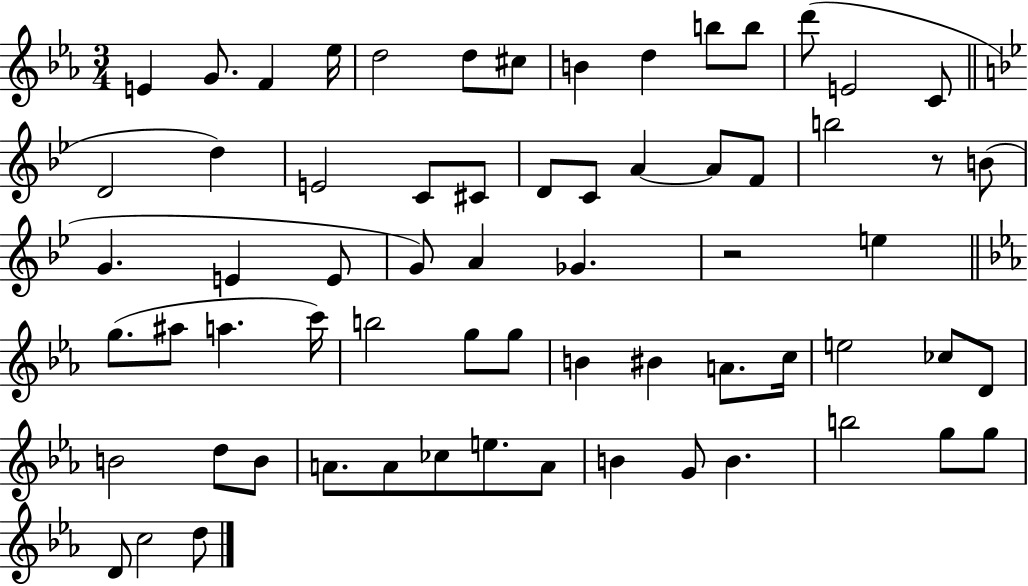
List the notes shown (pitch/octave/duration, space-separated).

E4/q G4/e. F4/q Eb5/s D5/h D5/e C#5/e B4/q D5/q B5/e B5/e D6/e E4/h C4/e D4/h D5/q E4/h C4/e C#4/e D4/e C4/e A4/q A4/e F4/e B5/h R/e B4/e G4/q. E4/q E4/e G4/e A4/q Gb4/q. R/h E5/q G5/e. A#5/e A5/q. C6/s B5/h G5/e G5/e B4/q B#4/q A4/e. C5/s E5/h Cb5/e D4/e B4/h D5/e B4/e A4/e. A4/e Cb5/e E5/e. A4/e B4/q G4/e B4/q. B5/h G5/e G5/e D4/e C5/h D5/e